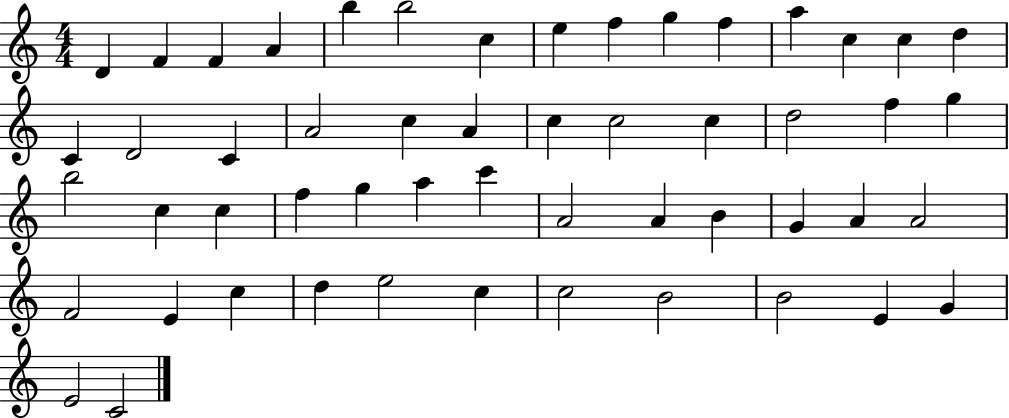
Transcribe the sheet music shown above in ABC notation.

X:1
T:
M:4/4
L:1/8
K:C
D2 F2 F2 A2 | b2 b4 c2 | e2 f2 g2 f2 | a2 c2 c2 d2 |
C2 D4 C2 | A4 c2 A2 | c2 c4 c2 | d4 f2 g2 |
b4 c2 c2 | f2 g2 a2 c'2 | A4 A2 B2 | G2 A2 A4 |
F4 E2 c2 | d2 e4 c2 | c4 B4 | B4 E2 G2 |
E4 C4 |]